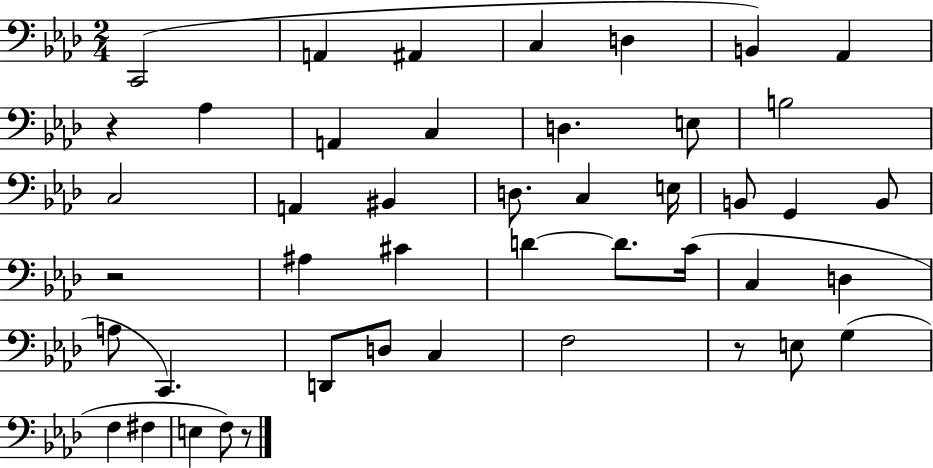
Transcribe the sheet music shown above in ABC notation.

X:1
T:
M:2/4
L:1/8
K:Ab clef=bass
(C,,4 | =A,,2 ^A,,2 | C,2 =D,2 | =B,,2) A,,2 |
z2 A,2 | =A,,2 C,2 | =D,3 =E, | =B,4 |
C,4 | =A,,2 ^B,,2 | =D,3/2 C,2 =E,/2 | =B,, G,,2 =B,, |
z4 | ^A,2 ^C2 | =D2- =D3/2 (C/2 | C,2 =D,2 |
=A, C,,3) | =D,, =D, C,2 | F,4 | z =E, (G,2 |
F,2 ^F,2 | =E,2 F,) z |]